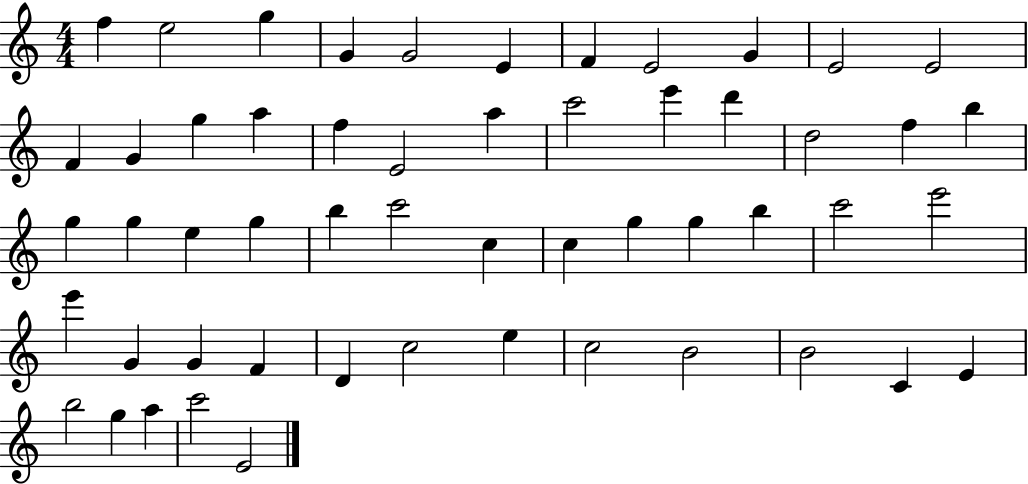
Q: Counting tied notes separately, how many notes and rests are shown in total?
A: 54